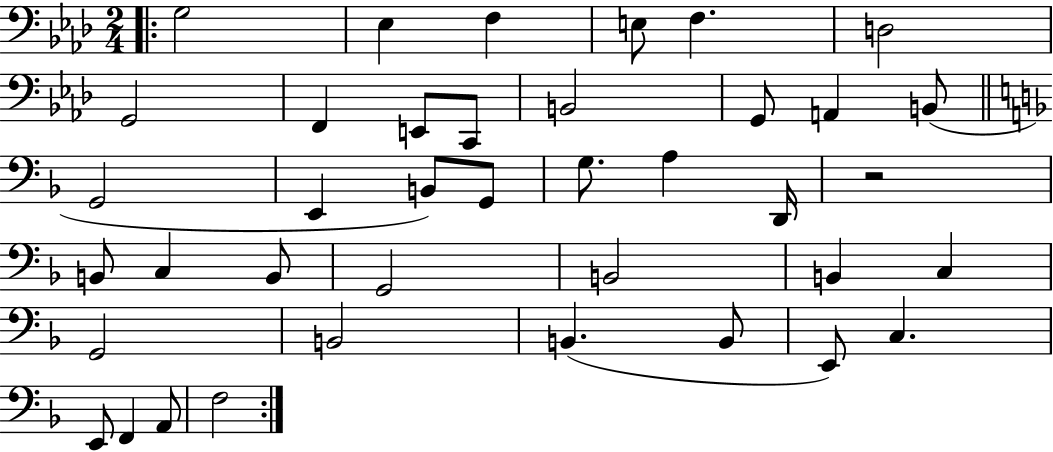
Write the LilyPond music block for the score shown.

{
  \clef bass
  \numericTimeSignature
  \time 2/4
  \key aes \major
  \repeat volta 2 { \bar ".|:" g2 | ees4 f4 | e8 f4. | d2 | \break g,2 | f,4 e,8 c,8 | b,2 | g,8 a,4 b,8( | \break \bar "||" \break \key d \minor g,2 | e,4 b,8) g,8 | g8. a4 d,16 | r2 | \break b,8 c4 b,8 | g,2 | b,2 | b,4 c4 | \break g,2 | b,2 | b,4.( b,8 | e,8) c4. | \break e,8 f,4 a,8 | f2 | }
}